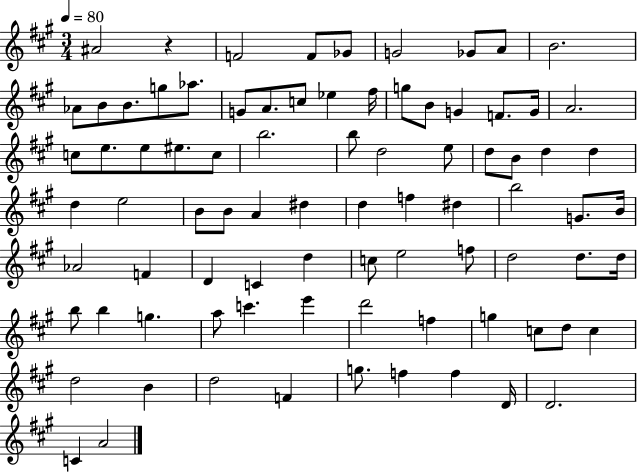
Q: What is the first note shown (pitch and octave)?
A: A#4